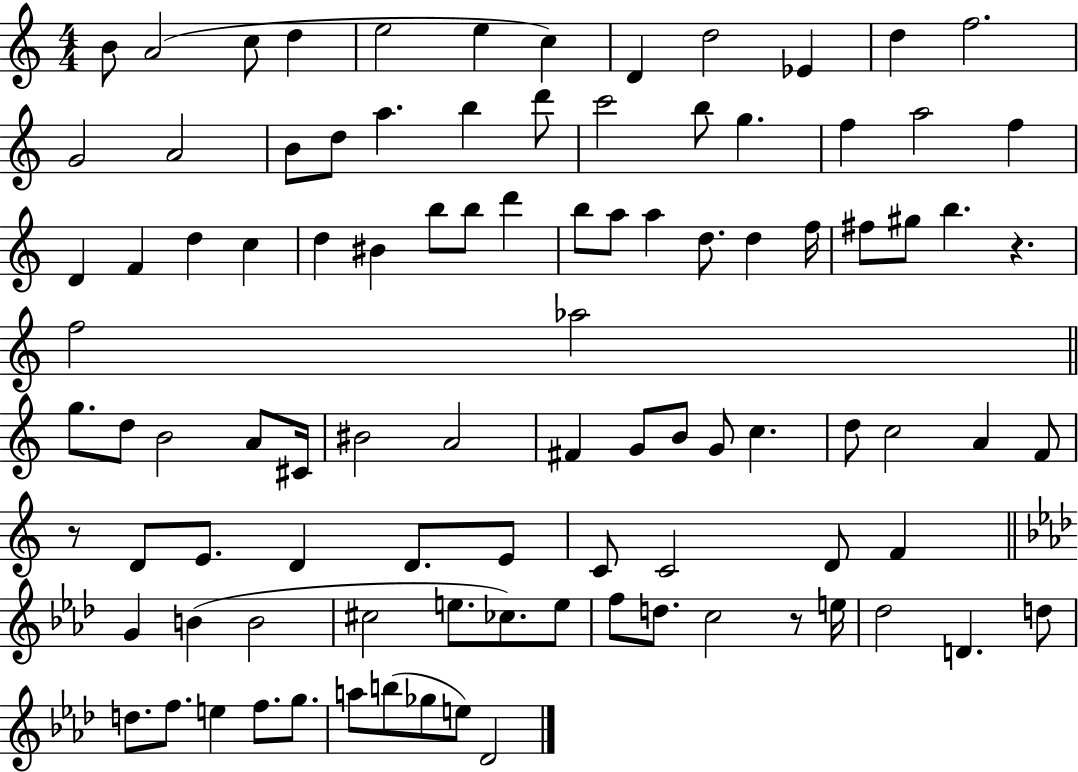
{
  \clef treble
  \numericTimeSignature
  \time 4/4
  \key c \major
  b'8 a'2( c''8 d''4 | e''2 e''4 c''4) | d'4 d''2 ees'4 | d''4 f''2. | \break g'2 a'2 | b'8 d''8 a''4. b''4 d'''8 | c'''2 b''8 g''4. | f''4 a''2 f''4 | \break d'4 f'4 d''4 c''4 | d''4 bis'4 b''8 b''8 d'''4 | b''8 a''8 a''4 d''8. d''4 f''16 | fis''8 gis''8 b''4. r4. | \break f''2 aes''2 | \bar "||" \break \key a \minor g''8. d''8 b'2 a'8 cis'16 | bis'2 a'2 | fis'4 g'8 b'8 g'8 c''4. | d''8 c''2 a'4 f'8 | \break r8 d'8 e'8. d'4 d'8. e'8 | c'8 c'2 d'8 f'4 | \bar "||" \break \key aes \major g'4 b'4( b'2 | cis''2 e''8. ces''8.) e''8 | f''8 d''8. c''2 r8 e''16 | des''2 d'4. d''8 | \break d''8. f''8. e''4 f''8. g''8. | a''8 b''8( ges''8 e''8) des'2 | \bar "|."
}